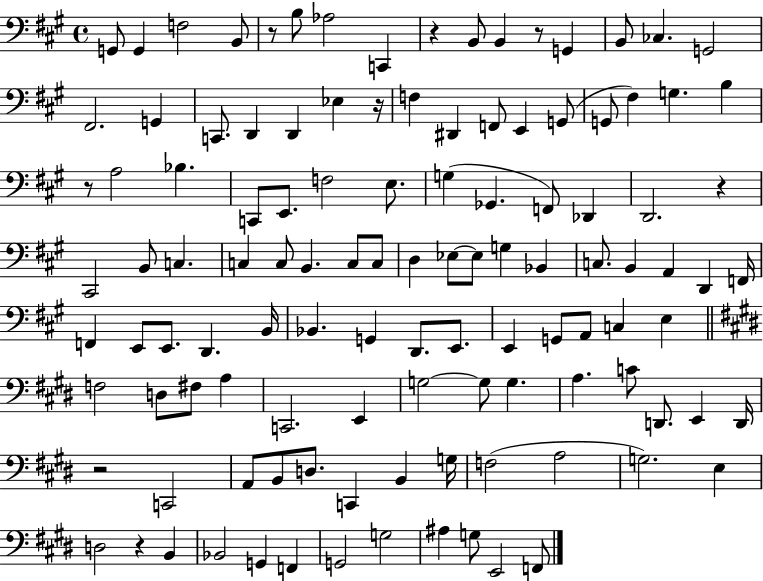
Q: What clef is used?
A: bass